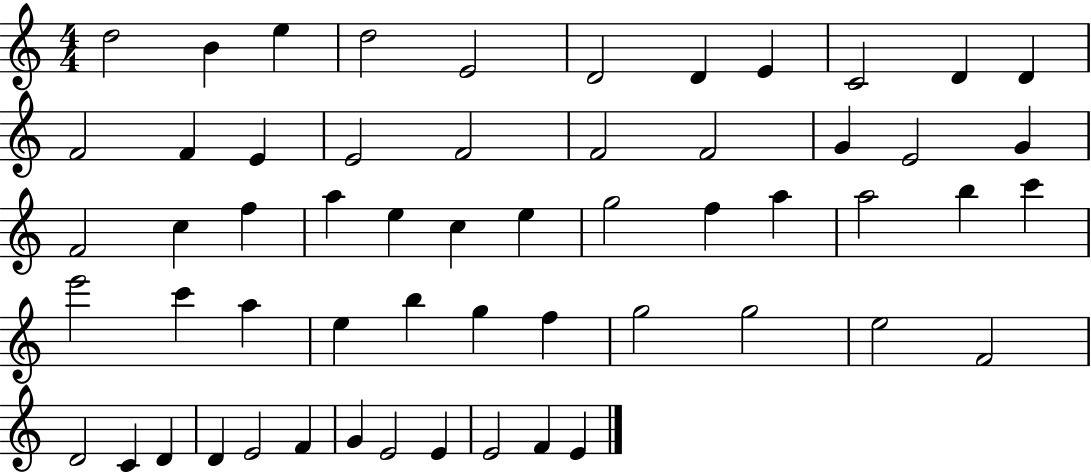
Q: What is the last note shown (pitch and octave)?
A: E4